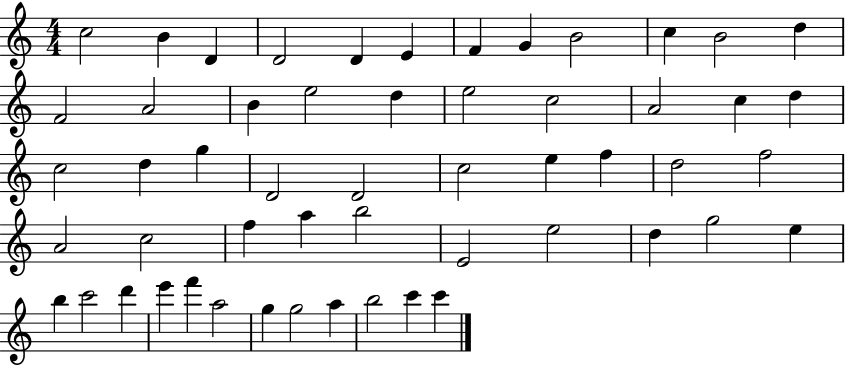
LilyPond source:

{
  \clef treble
  \numericTimeSignature
  \time 4/4
  \key c \major
  c''2 b'4 d'4 | d'2 d'4 e'4 | f'4 g'4 b'2 | c''4 b'2 d''4 | \break f'2 a'2 | b'4 e''2 d''4 | e''2 c''2 | a'2 c''4 d''4 | \break c''2 d''4 g''4 | d'2 d'2 | c''2 e''4 f''4 | d''2 f''2 | \break a'2 c''2 | f''4 a''4 b''2 | e'2 e''2 | d''4 g''2 e''4 | \break b''4 c'''2 d'''4 | e'''4 f'''4 a''2 | g''4 g''2 a''4 | b''2 c'''4 c'''4 | \break \bar "|."
}